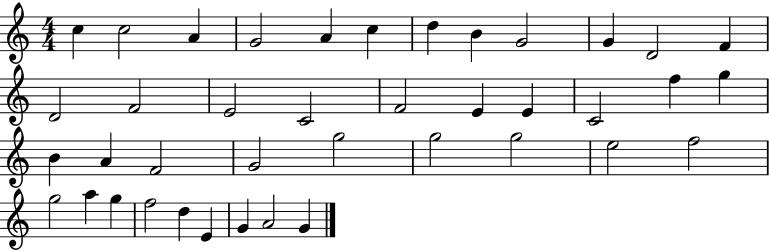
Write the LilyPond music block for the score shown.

{
  \clef treble
  \numericTimeSignature
  \time 4/4
  \key c \major
  c''4 c''2 a'4 | g'2 a'4 c''4 | d''4 b'4 g'2 | g'4 d'2 f'4 | \break d'2 f'2 | e'2 c'2 | f'2 e'4 e'4 | c'2 f''4 g''4 | \break b'4 a'4 f'2 | g'2 g''2 | g''2 g''2 | e''2 f''2 | \break g''2 a''4 g''4 | f''2 d''4 e'4 | g'4 a'2 g'4 | \bar "|."
}